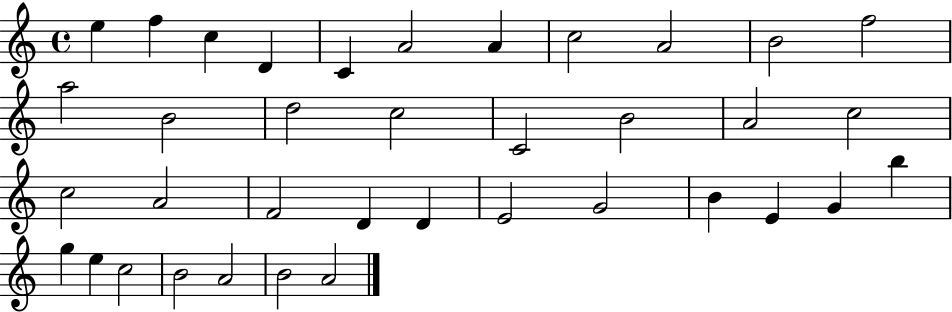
X:1
T:
M:C
L:1/8
K:C
e2 f2 c2 D2 | C2 A4 A2 | c4 A4 | B4 f4 |
a4 B4 | d4 c4 | C4 B4 | A4 c4 |
c4 A4 | F4 D2 D2 | E4 G4 | B2 E2 G2 b2 |
g2 e2 c4 | B4 A4 | B4 A4 |]